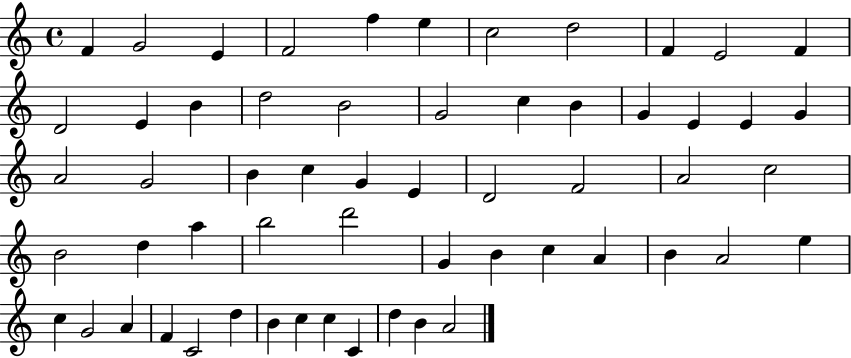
{
  \clef treble
  \time 4/4
  \defaultTimeSignature
  \key c \major
  f'4 g'2 e'4 | f'2 f''4 e''4 | c''2 d''2 | f'4 e'2 f'4 | \break d'2 e'4 b'4 | d''2 b'2 | g'2 c''4 b'4 | g'4 e'4 e'4 g'4 | \break a'2 g'2 | b'4 c''4 g'4 e'4 | d'2 f'2 | a'2 c''2 | \break b'2 d''4 a''4 | b''2 d'''2 | g'4 b'4 c''4 a'4 | b'4 a'2 e''4 | \break c''4 g'2 a'4 | f'4 c'2 d''4 | b'4 c''4 c''4 c'4 | d''4 b'4 a'2 | \break \bar "|."
}